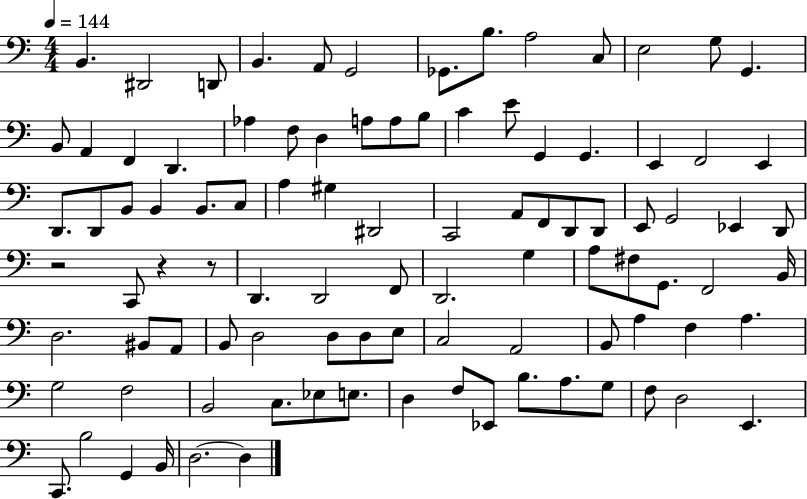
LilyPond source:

{
  \clef bass
  \numericTimeSignature
  \time 4/4
  \key c \major
  \tempo 4 = 144
  b,4. dis,2 d,8 | b,4. a,8 g,2 | ges,8. b8. a2 c8 | e2 g8 g,4. | \break b,8 a,4 f,4 d,4. | aes4 f8 d4 a8 a8 b8 | c'4 e'8 g,4 g,4. | e,4 f,2 e,4 | \break d,8. d,8 b,8 b,4 b,8. c8 | a4 gis4 dis,2 | c,2 a,8 f,8 d,8 d,8 | e,8 g,2 ees,4 d,8 | \break r2 c,8 r4 r8 | d,4. d,2 f,8 | d,2. g4 | a8 fis8 g,8. f,2 b,16 | \break d2. bis,8 a,8 | b,8 d2 d8 d8 e8 | c2 a,2 | b,8 a4 f4 a4. | \break g2 f2 | b,2 c8. ees8 e8. | d4 f8 ees,8 b8. a8. g8 | f8 d2 e,4. | \break c,8. b2 g,4 b,16 | d2.~ d4 | \bar "|."
}